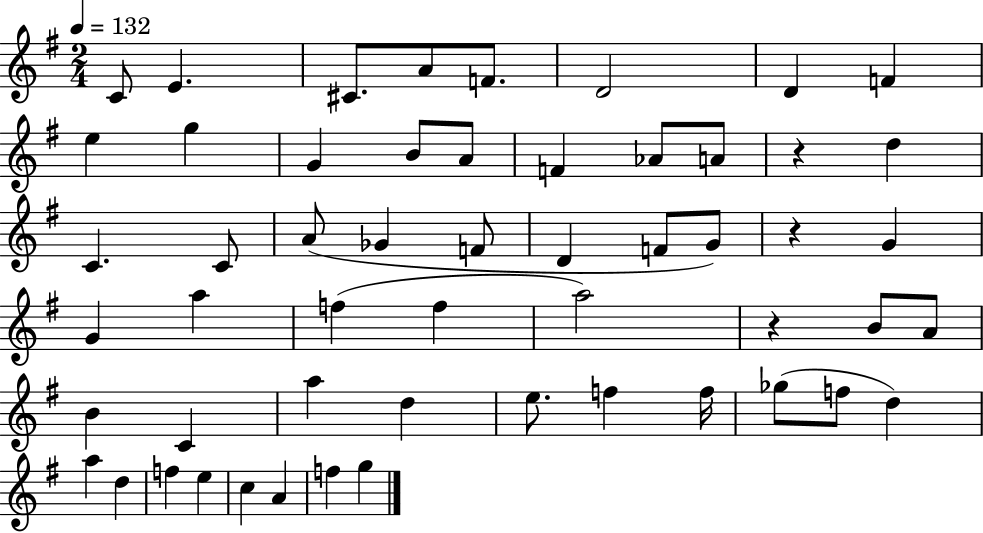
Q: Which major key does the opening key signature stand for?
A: G major